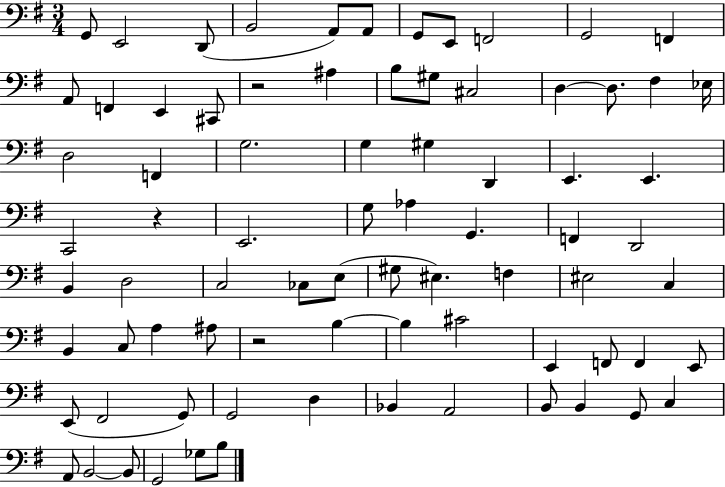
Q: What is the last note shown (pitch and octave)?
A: B3